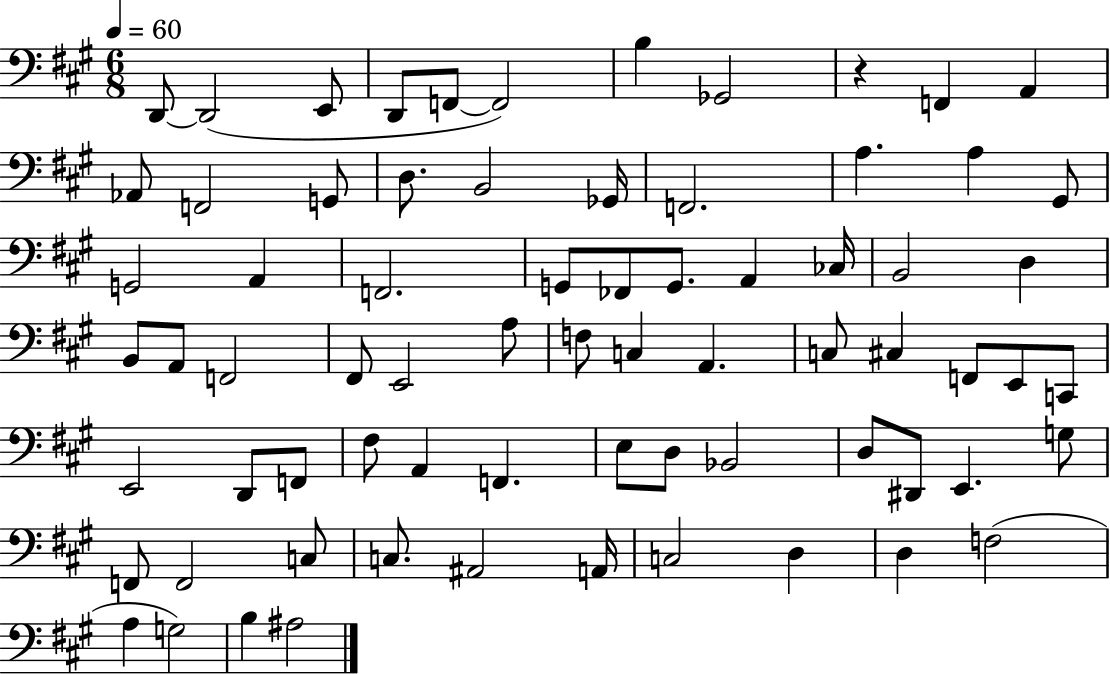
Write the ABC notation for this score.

X:1
T:
M:6/8
L:1/8
Q:1/4=60
K:A clef=bass
D,,- (D,,4 E,, | D,, =F,,- =F,,4) | B,2 _G,,4 | z2 =F,,2 A,,2 |
_A,, =F,,4 =G,, | D,3/2 B,,4 _G,,/2 | =F,,6 | A,3 A,2 G,, |
=G,,4 A,,2 | =F,,6 | =G,, _F,, =G,,3/2 A,,2 _C,/2 | B,,4 D,2 |
B,, A,, =F,,4 | F,, E,,4 A, | =F, =C,2 A,,3 | =C, ^C,2 =F,, E,, =C,, |
E,,4 D,, =F,, | F, A,,2 =F,,3 | E, D, _B,,4 | D, ^D,, E,,3 =G, |
=F,, =F,,4 =C, | =C,3/2 ^A,,4 =A,,/2 | =C,4 D,2 | D,2 (=F,4 |
A,2 =G,4) | B,2 ^A,4 |]